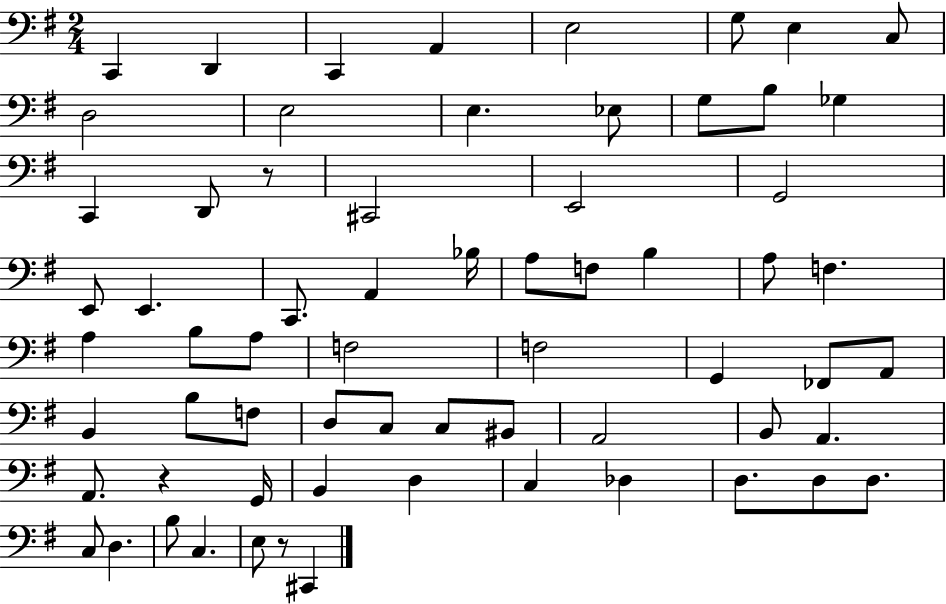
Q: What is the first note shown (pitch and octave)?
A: C2